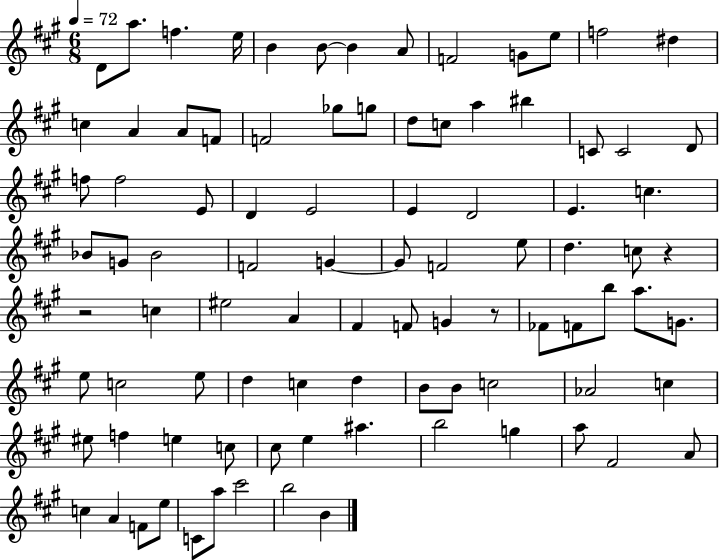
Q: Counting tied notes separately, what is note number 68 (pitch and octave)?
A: C5